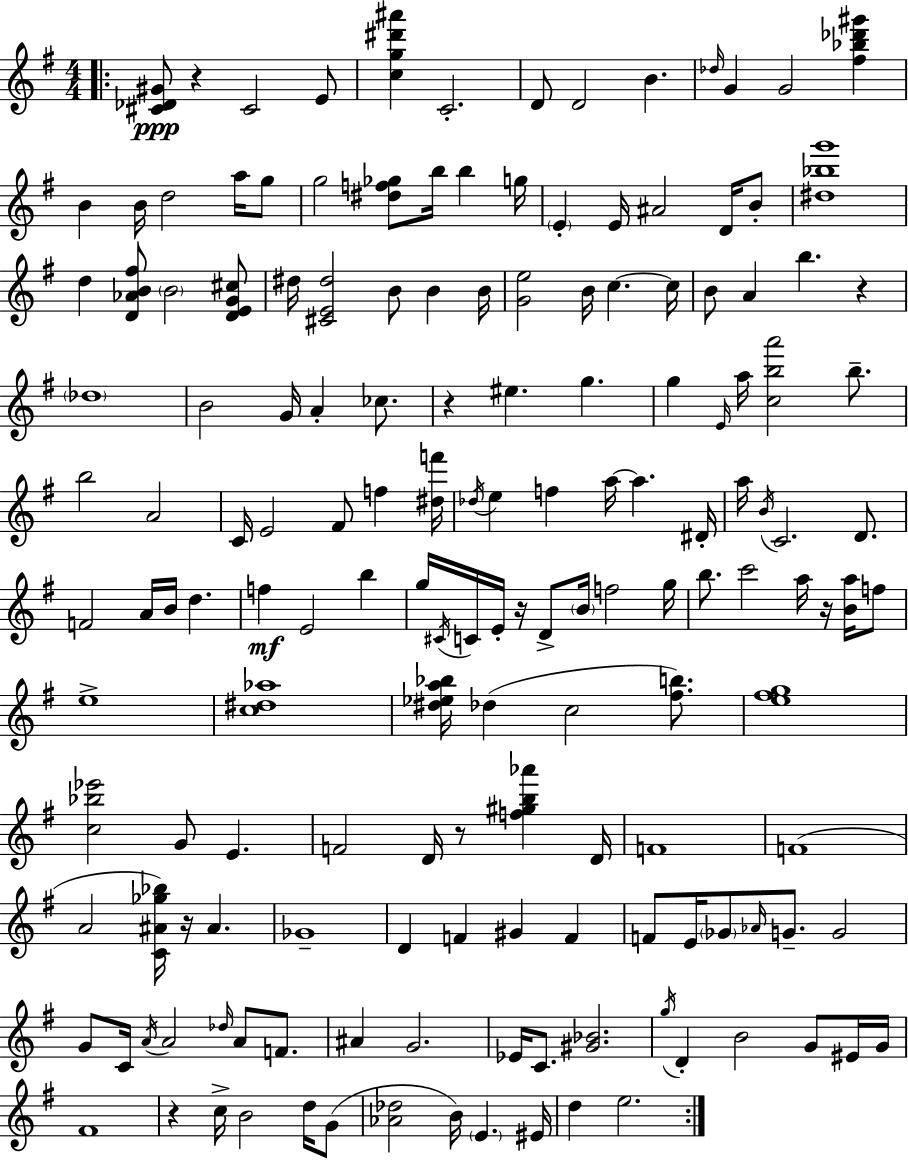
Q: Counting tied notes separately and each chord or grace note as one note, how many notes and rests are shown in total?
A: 160